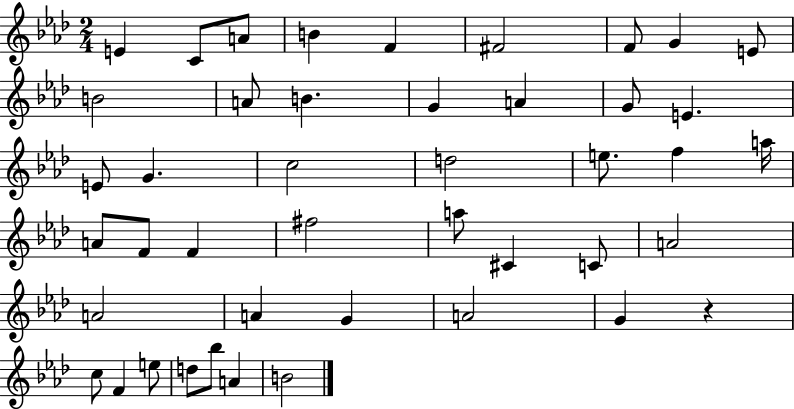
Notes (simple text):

E4/q C4/e A4/e B4/q F4/q F#4/h F4/e G4/q E4/e B4/h A4/e B4/q. G4/q A4/q G4/e E4/q. E4/e G4/q. C5/h D5/h E5/e. F5/q A5/s A4/e F4/e F4/q F#5/h A5/e C#4/q C4/e A4/h A4/h A4/q G4/q A4/h G4/q R/q C5/e F4/q E5/e D5/e Bb5/e A4/q B4/h